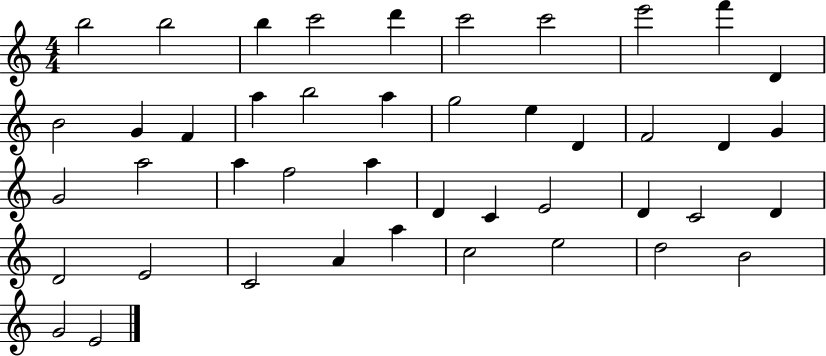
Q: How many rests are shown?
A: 0